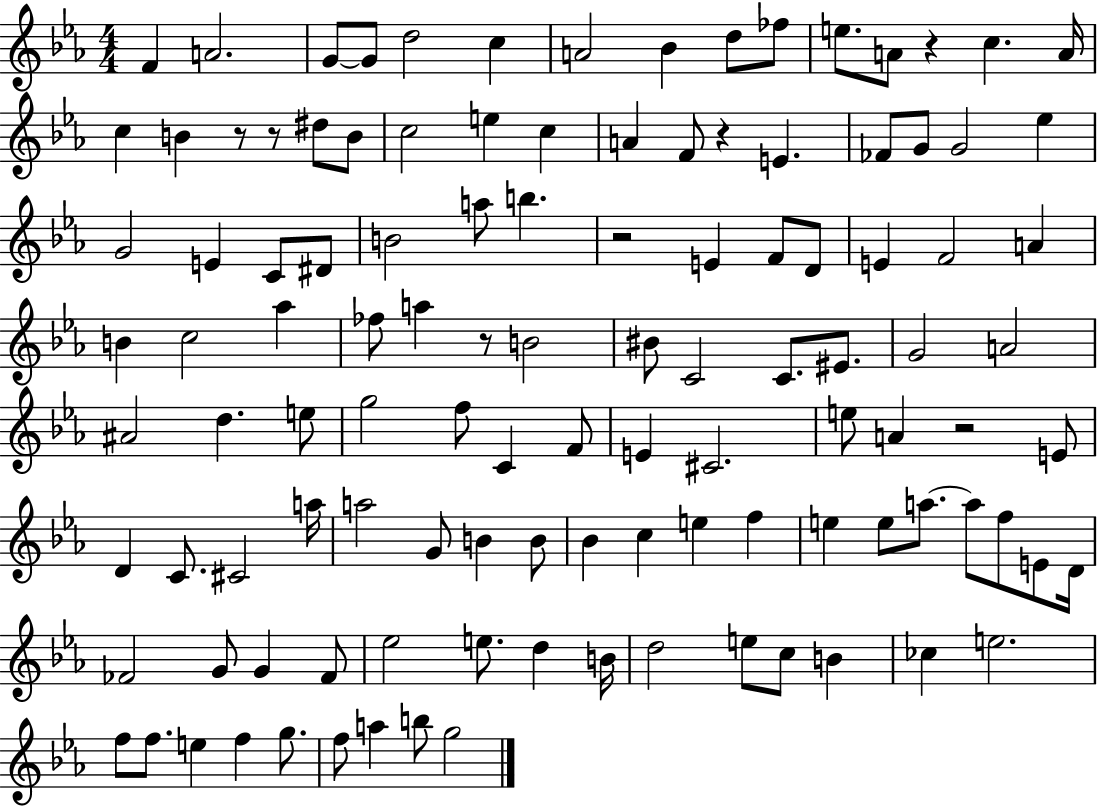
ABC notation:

X:1
T:
M:4/4
L:1/8
K:Eb
F2 =A6 | G- G d4 c2 | =A4 B2 d _f | =e3/2 =A z2 c3 =A/2 |
c2 =B2 z z ^d =B | c4 =e2 c2 | =A2 F z2 =E3 | _F G G4 e2 |
G4 =E2 C ^D | =B4 =a =b3 | z4 =E2 F D | =E2 F4 =A2 |
=B2 c4 a2 | _f =a2 z =B4 | ^B C4 C3/2 ^E3/2 | G4 =A4 |
^A4 d3 =e | g4 f C2 F | =E2 ^C6 | =e =A2 z4 =E |
D2 C3/2 ^C4 =a/2 | =a4 G =B2 =B | B2 c2 =e2 f2 | =e2 =e =a3/2- =a f =E D/2 |
_F4 G G2 _F | e4 =e3/2 d2 =B/2 | d4 =e c =B2 | _c2 =e6 |
f f3/2 =e2 f2 g3/2 | f =a2 =b g4 |]